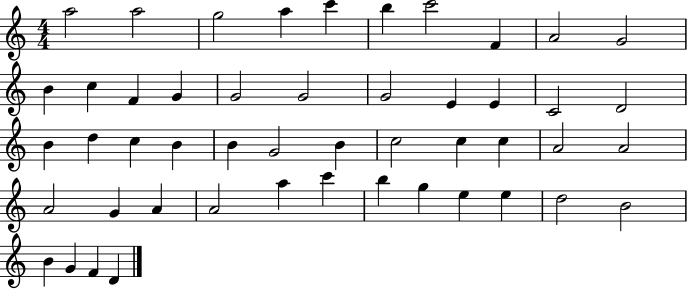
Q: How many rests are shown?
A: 0